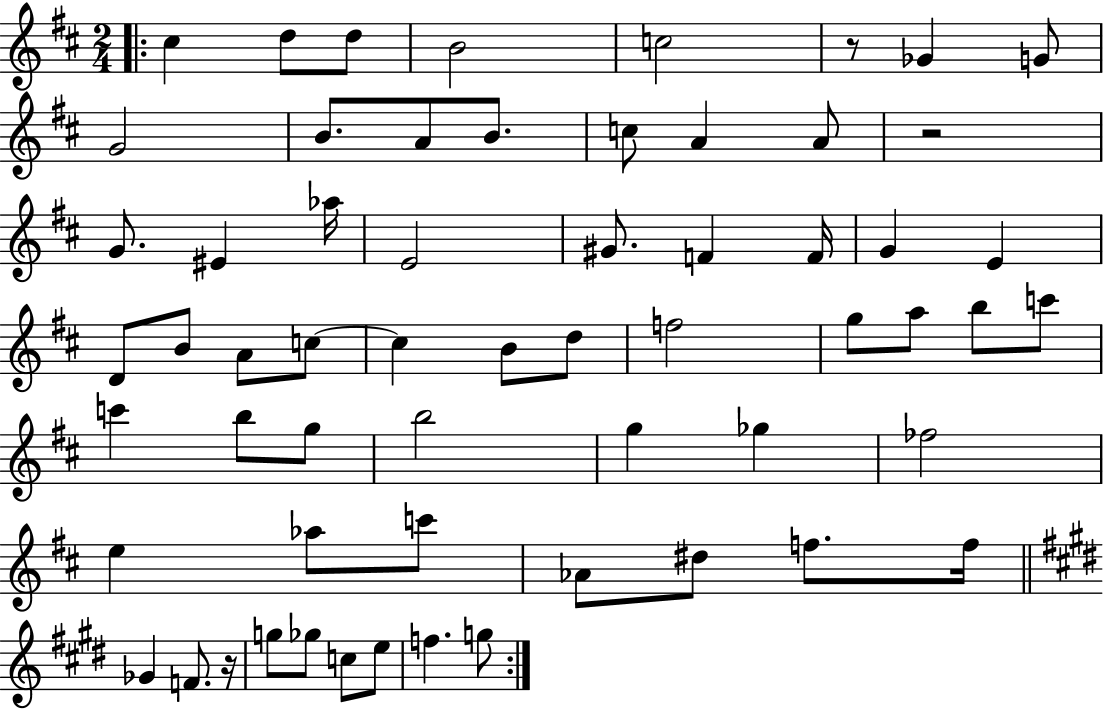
C#5/q D5/e D5/e B4/h C5/h R/e Gb4/q G4/e G4/h B4/e. A4/e B4/e. C5/e A4/q A4/e R/h G4/e. E#4/q Ab5/s E4/h G#4/e. F4/q F4/s G4/q E4/q D4/e B4/e A4/e C5/e C5/q B4/e D5/e F5/h G5/e A5/e B5/e C6/e C6/q B5/e G5/e B5/h G5/q Gb5/q Fb5/h E5/q Ab5/e C6/e Ab4/e D#5/e F5/e. F5/s Gb4/q F4/e. R/s G5/e Gb5/e C5/e E5/e F5/q. G5/e